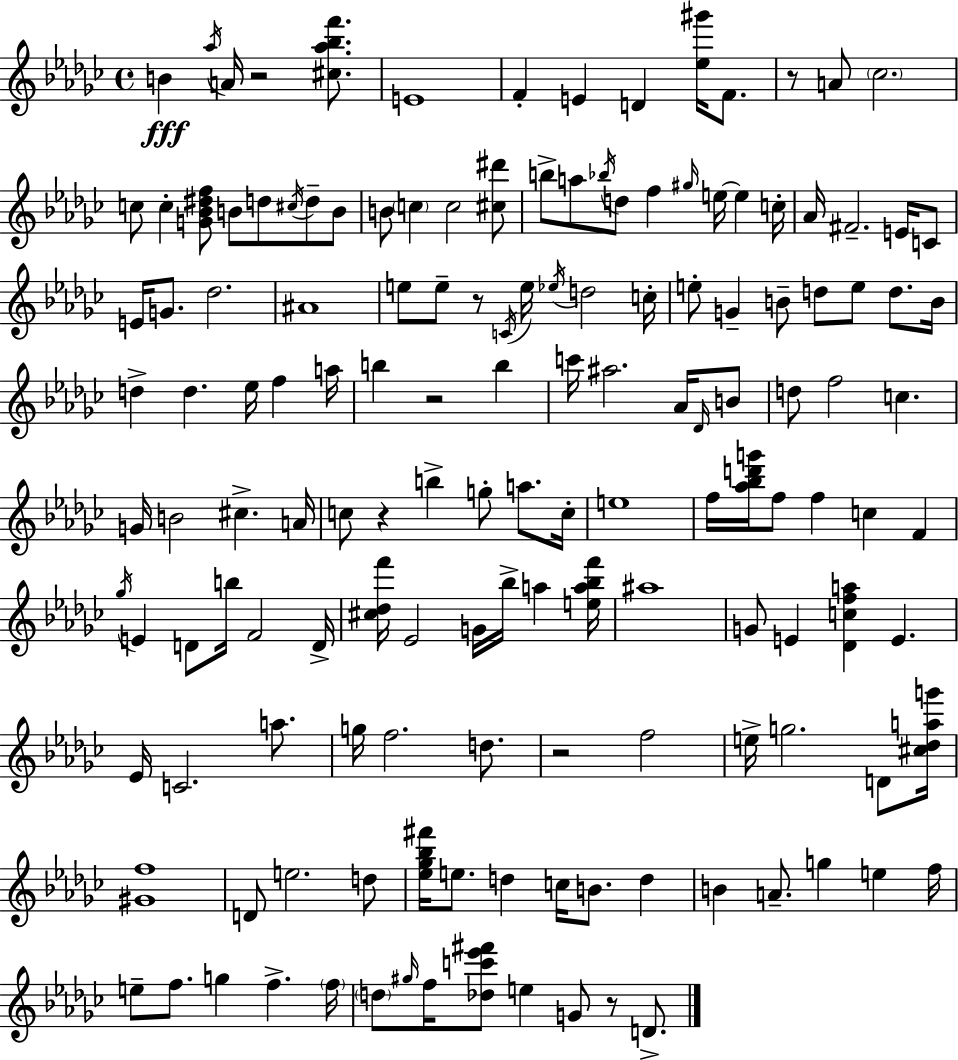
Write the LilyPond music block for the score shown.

{
  \clef treble
  \time 4/4
  \defaultTimeSignature
  \key ees \minor
  b'4\fff \acciaccatura { aes''16 } a'16 r2 <cis'' aes'' bes'' f'''>8. | e'1 | f'4-. e'4 d'4 <ees'' gis'''>16 f'8. | r8 a'8 \parenthesize ces''2. | \break c''8 c''4-. <g' bes' dis'' f''>8 b'8 d''8 \acciaccatura { cis''16 } d''8-- b'8 | b'8 \parenthesize c''4 c''2 <cis'' dis'''>8 | b''8-> a''8 \acciaccatura { bes''16 } d''8 f''4 \grace { gis''16 } e''16~ e''4 c''16-. | aes'16 fis'2.-- e'16 c'8 | \break e'16 g'8. des''2. | ais'1 | e''8 e''8-- r8 \acciaccatura { c'16 } e''16 \acciaccatura { ees''16 } d''2 c''16-. | e''8-. g'4-- b'8-- d''8 e''8 d''8. b'16 | \break d''4-> d''4. ees''16 f''4 a''16 | b''4 r2 b''4 | c'''16 ais''2. aes'16 \grace { des'16 } b'8 | d''8 f''2 c''4. | \break g'16 b'2 cis''4.-> a'16 | c''8 r4 b''4-> g''8-. a''8. c''16-. | e''1 | f''16 <aes'' bes'' d''' g'''>16 f''8 f''4 c''4 f'4 | \break \acciaccatura { ges''16 } e'4 d'8 b''16 f'2 d'16-> | <cis'' des'' f'''>16 ees'2 g'16 bes''16-> a''4 <e'' a'' bes'' f'''>16 | ais''1 | g'8 e'4 <des' c'' f'' a''>4 e'4. | \break ees'16 c'2. a''8. | g''16 f''2. d''8. | r2 f''2 | e''16-> g''2. d'8 <cis'' des'' a'' g'''>16 | \break <gis' f''>1 | d'8 e''2. d''8 | <ees'' ges'' bes'' fis'''>16 e''8. d''4 c''16 b'8. d''4 | b'4 a'8.-- g''4 e''4 f''16 | \break e''8-- f''8. g''4 f''4.-> \parenthesize f''16 | \parenthesize d''8 \grace { gis''16 } f''16 <des'' c''' ees''' fis'''>8 e''4 g'8 r8 d'8.-> | \bar "|."
}